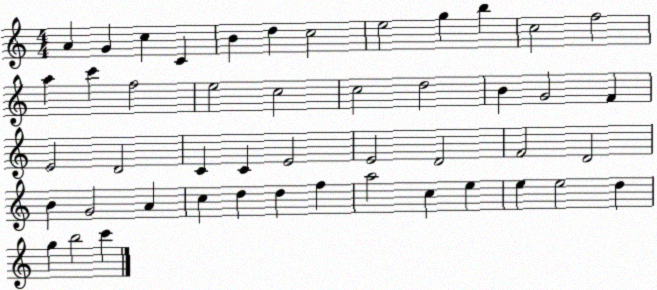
X:1
T:
M:4/4
L:1/8
K:C
A2 G2 c2 C2 | B2 d2 c4 | e4 g2 b2 | c4 f4 |
a2 c'2 f4 | e4 c4 | c4 d4 | B2 G4 F2 |
E4 D4 | C2 C2 E4 | E4 D4 | F4 D4 |
B2 G4 A2 | c2 d2 d2 f2 | a4 c2 e2 | e2 e4 d2 |
g2 b4 c'2 |]